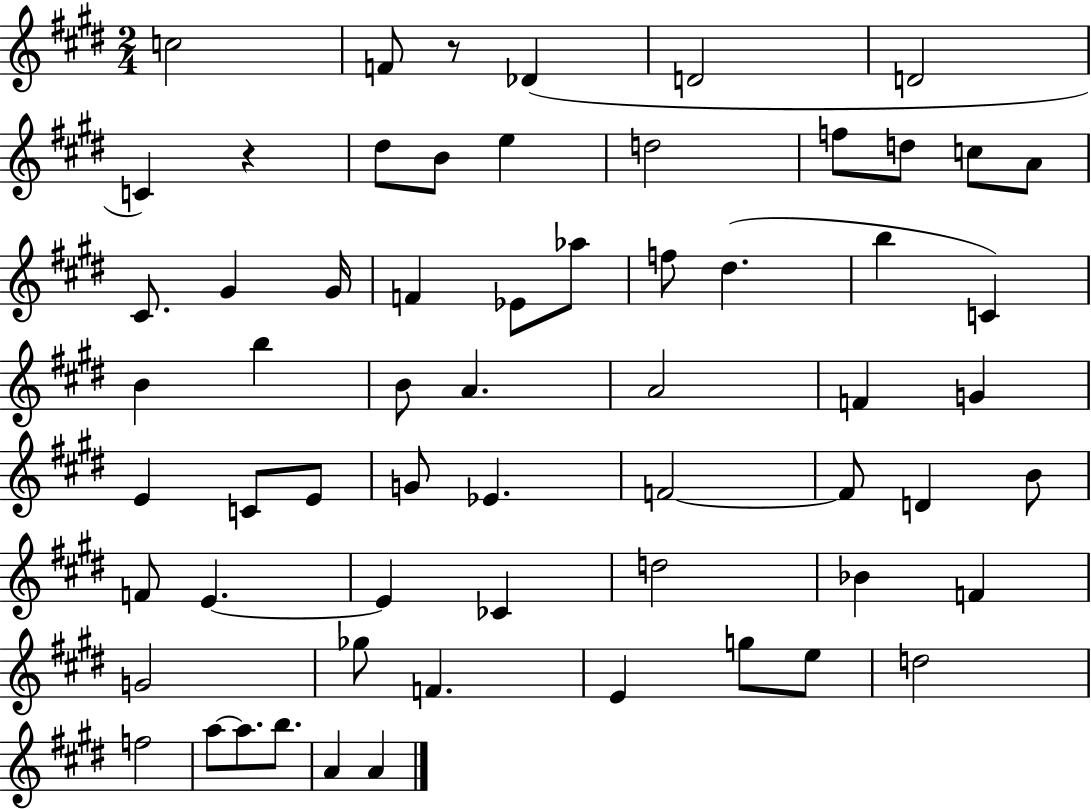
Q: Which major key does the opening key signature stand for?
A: E major